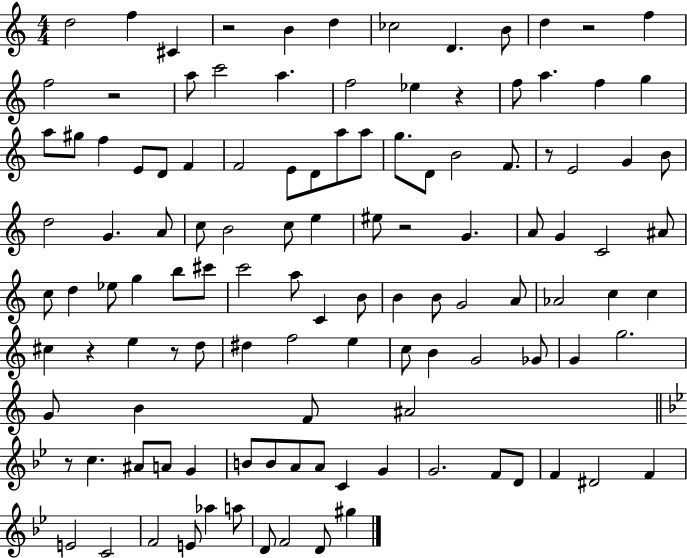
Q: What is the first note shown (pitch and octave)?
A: D5